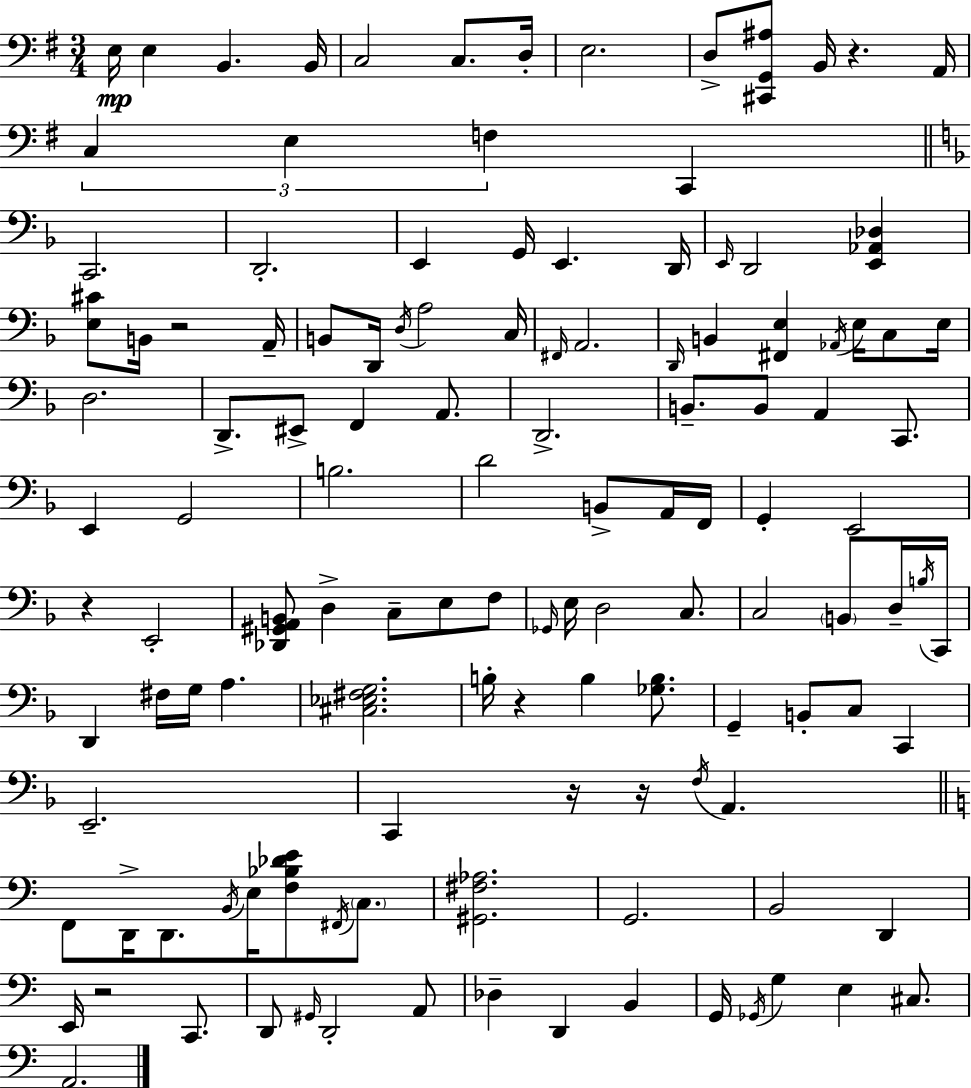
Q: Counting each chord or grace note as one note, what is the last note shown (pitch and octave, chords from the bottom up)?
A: A2